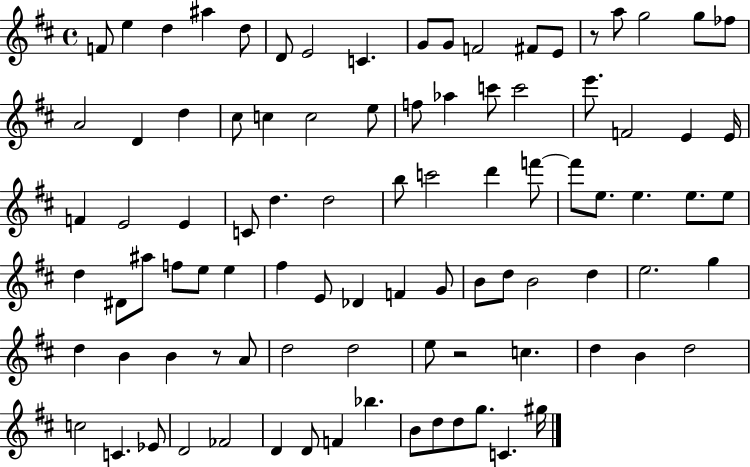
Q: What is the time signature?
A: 4/4